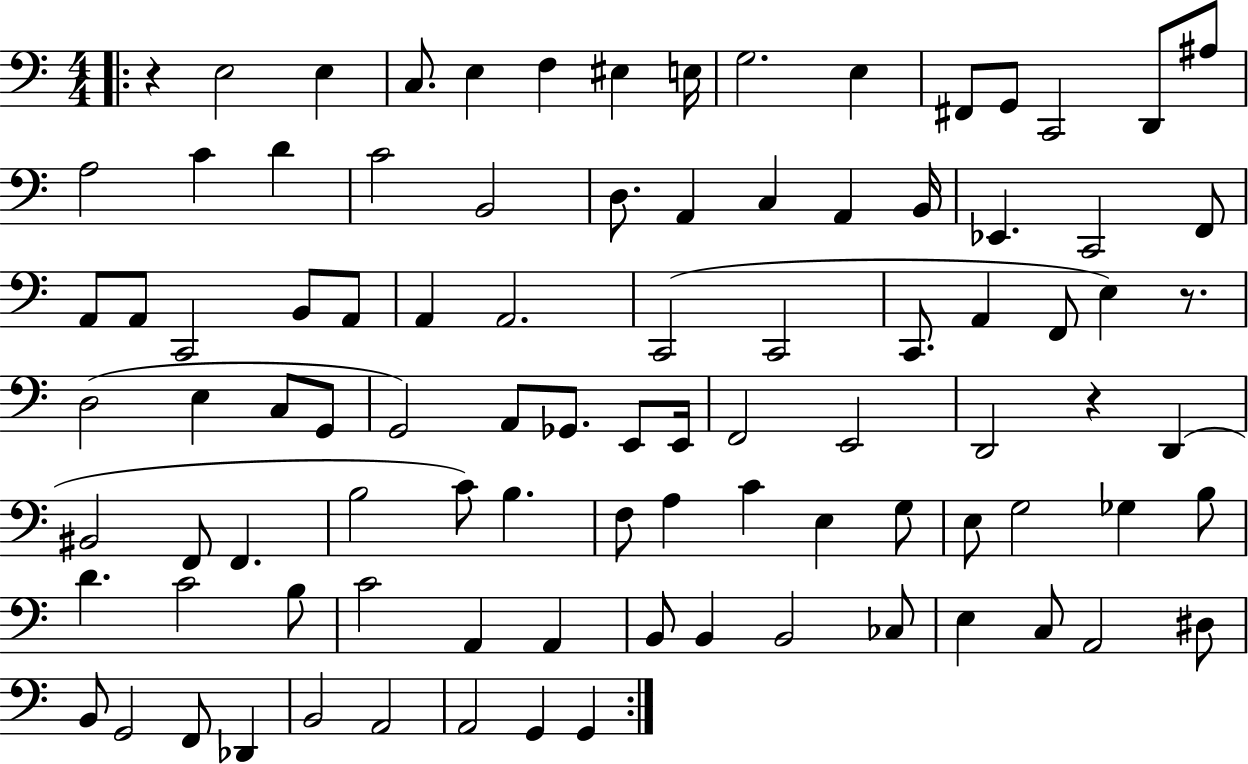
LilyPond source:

{
  \clef bass
  \numericTimeSignature
  \time 4/4
  \key c \major
  \repeat volta 2 { \bar ".|:" r4 e2 e4 | c8. e4 f4 eis4 e16 | g2. e4 | fis,8 g,8 c,2 d,8 ais8 | \break a2 c'4 d'4 | c'2 b,2 | d8. a,4 c4 a,4 b,16 | ees,4. c,2 f,8 | \break a,8 a,8 c,2 b,8 a,8 | a,4 a,2. | c,2( c,2 | c,8. a,4 f,8 e4) r8. | \break d2( e4 c8 g,8 | g,2) a,8 ges,8. e,8 e,16 | f,2 e,2 | d,2 r4 d,4( | \break bis,2 f,8 f,4. | b2 c'8) b4. | f8 a4 c'4 e4 g8 | e8 g2 ges4 b8 | \break d'4. c'2 b8 | c'2 a,4 a,4 | b,8 b,4 b,2 ces8 | e4 c8 a,2 dis8 | \break b,8 g,2 f,8 des,4 | b,2 a,2 | a,2 g,4 g,4 | }
}